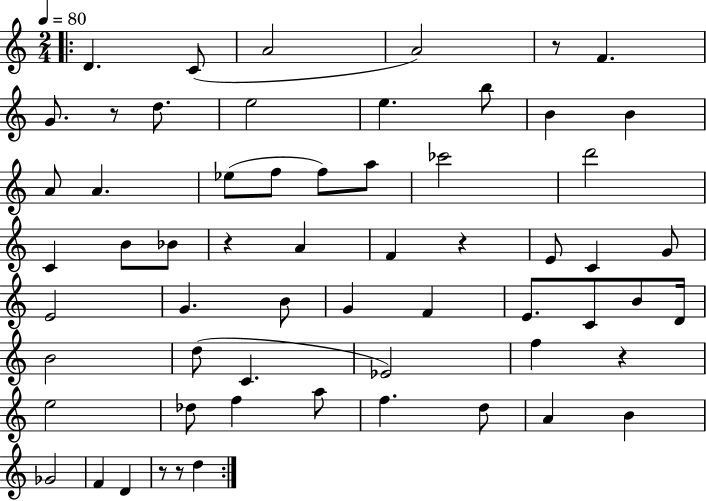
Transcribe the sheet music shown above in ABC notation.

X:1
T:
M:2/4
L:1/8
Q:1/4=80
K:C
|: D3 (C | A4 | A4) | z F3 |
G3/2 z d3/2 | e4 | e3 b | B2 B2 |
A A3 | (_e f f) a | _c'4 | d'4 |
C2 B _B | z2 A2 | F2 z2 | E C2 G |
E4 | G3 B | G2 F2 | E3/2 C B D/2 |
B4 | (d C3 | _E4) | f2 z2 |
e4 | _d f2 a | f3 d | A2 B2 |
_G4 | F2 D2 | z z d2 :|